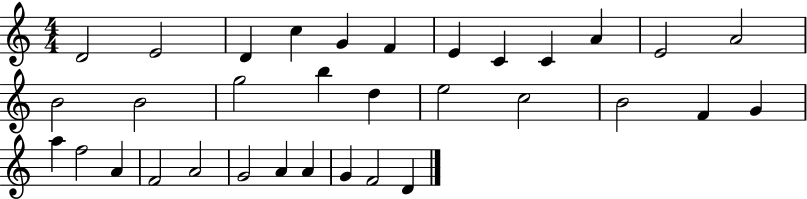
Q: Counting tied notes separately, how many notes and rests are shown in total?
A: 33